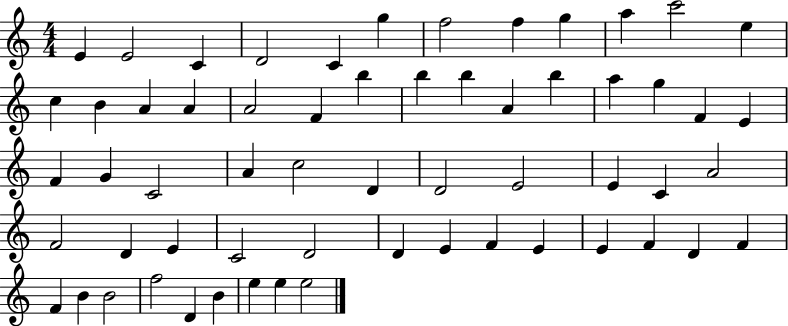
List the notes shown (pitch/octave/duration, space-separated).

E4/q E4/h C4/q D4/h C4/q G5/q F5/h F5/q G5/q A5/q C6/h E5/q C5/q B4/q A4/q A4/q A4/h F4/q B5/q B5/q B5/q A4/q B5/q A5/q G5/q F4/q E4/q F4/q G4/q C4/h A4/q C5/h D4/q D4/h E4/h E4/q C4/q A4/h F4/h D4/q E4/q C4/h D4/h D4/q E4/q F4/q E4/q E4/q F4/q D4/q F4/q F4/q B4/q B4/h F5/h D4/q B4/q E5/q E5/q E5/h